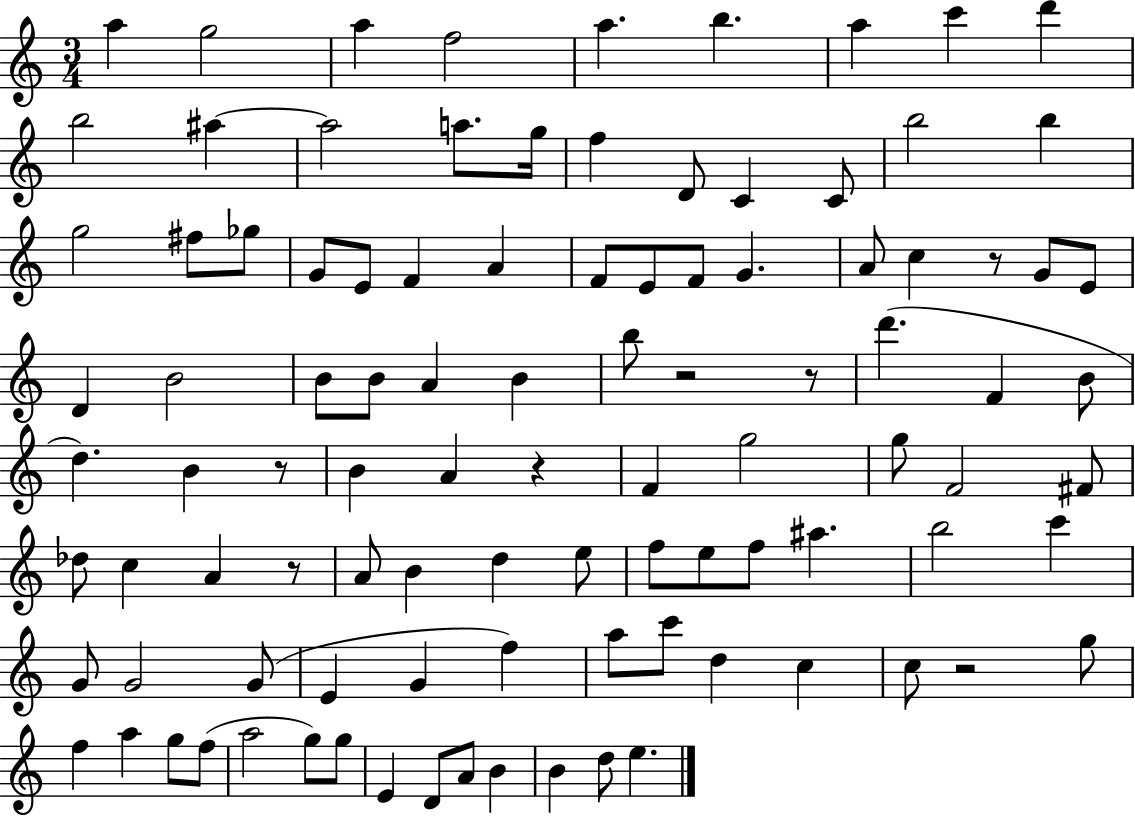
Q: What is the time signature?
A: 3/4